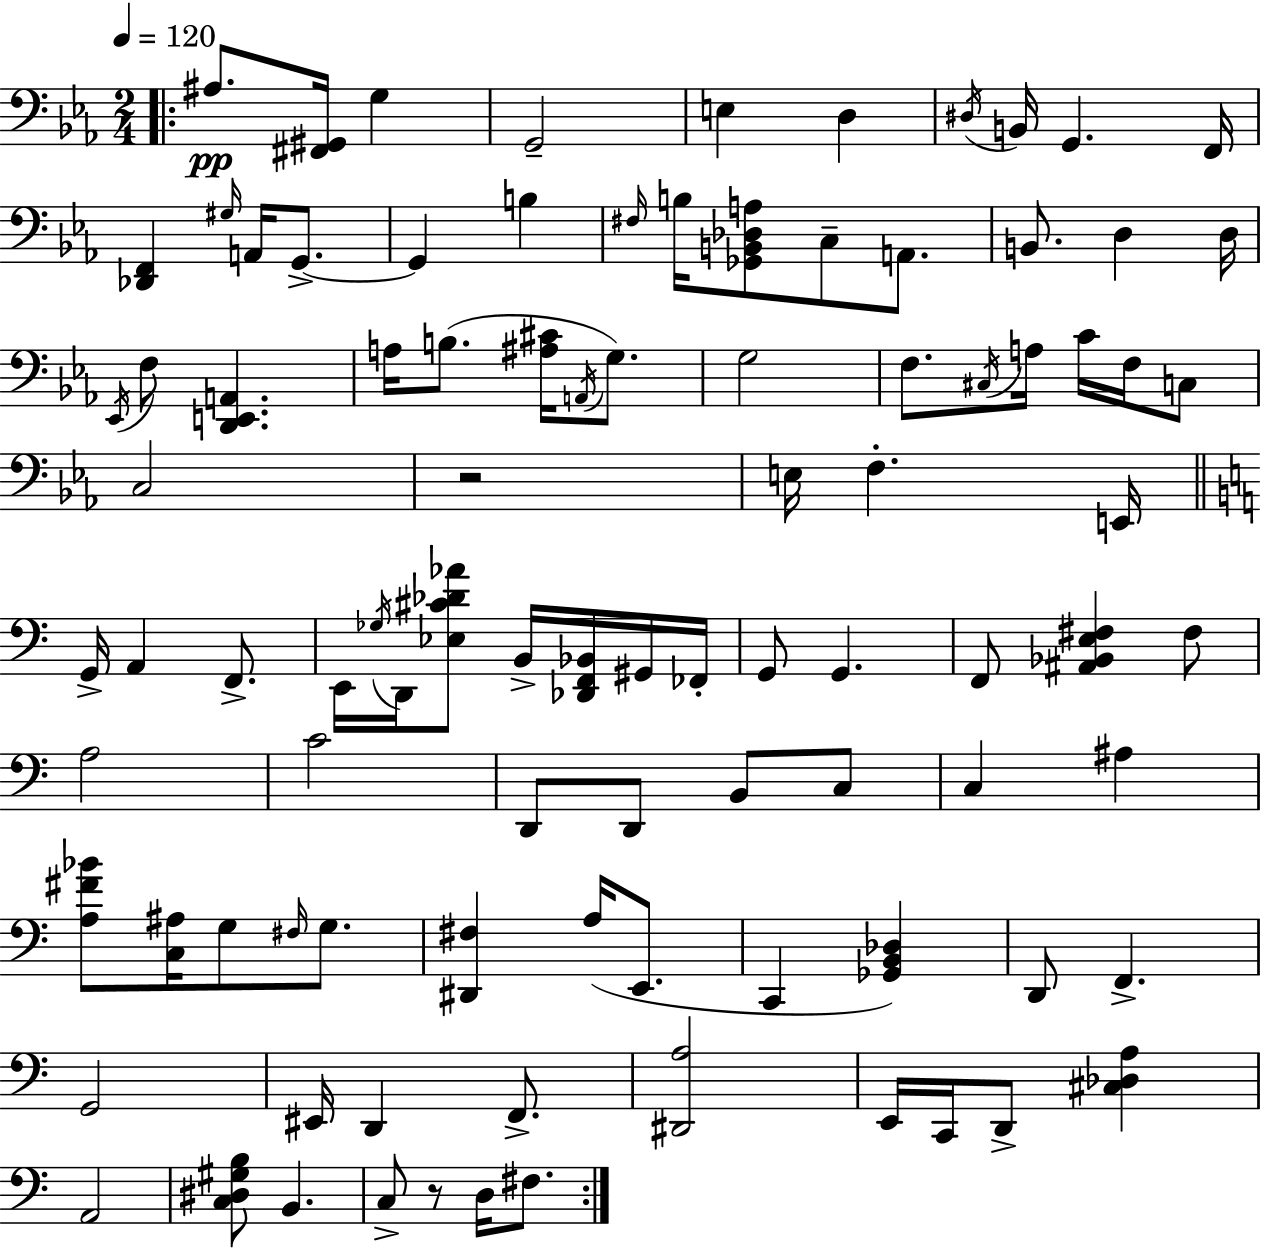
{
  \clef bass
  \numericTimeSignature
  \time 2/4
  \key c \minor
  \tempo 4 = 120
  \repeat volta 2 { \bar ".|:" ais8.\pp <fis, gis,>16 g4 | g,2-- | e4 d4 | \acciaccatura { dis16 } b,16 g,4. f,16 | \break <des, f,>4 \grace { gis16 } a,16 g,8.->~ | g,4 b4 | \grace { fis16 } b16 <ges, b, des a>8 c8-- a,8. | b,8. d4 d16 | \break \acciaccatura { ees,16 } f8 <d, e, a,>4. | a16 b8.( <ais cis'>16 \acciaccatura { a,16 }) g8. | g2 | f8. \acciaccatura { cis16 } a16 c'16 f16 c8 | \break c2 | r2 | e16 f4.-. e,16 | \bar "||" \break \key a \minor g,16-> a,4 f,8.-> | e,16 \acciaccatura { ges16 } d,16 <ees cis' des' aes'>8 b,16-> <des, f, bes,>16 gis,16 fes,16-. | g,8 g,4. | f,8 <ais, bes, e fis>4 fis8 | \break a2 | c'2 | d,8 d,8 b,8 c8 | c4 ais4 | \break <a fis' bes'>8 <c ais>16 g8 \grace { fis16 } g8. | <dis, fis>4 a16( e,8. | c,4 <ges, b, des>4) | d,8 f,4.-> | \break g,2 | eis,16 d,4 f,8.-> | <dis, a>2 | e,16 c,16 d,8-> <cis des a>4 | \break a,2 | <c dis gis b>8 b,4. | c8-> r8 d16 fis8. | }
}